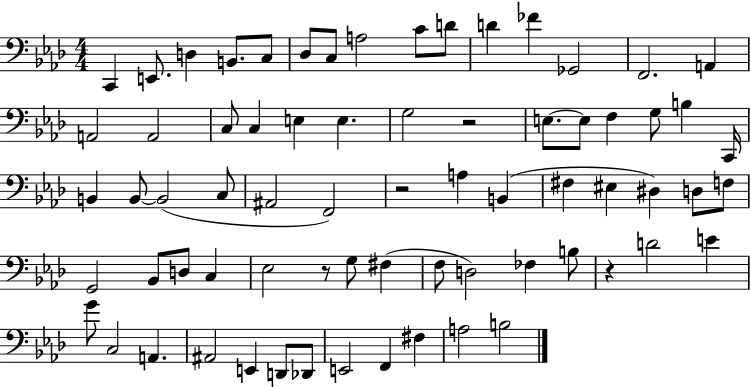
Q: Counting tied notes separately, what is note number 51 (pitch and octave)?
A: Fb3